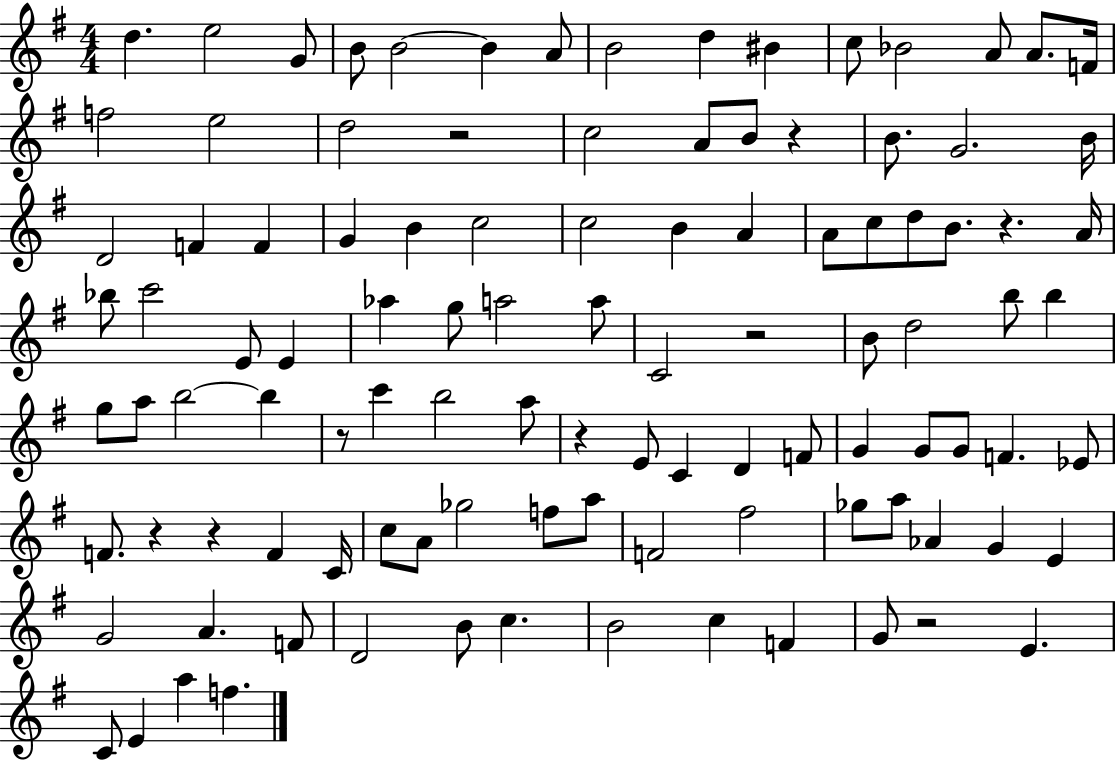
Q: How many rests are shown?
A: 9